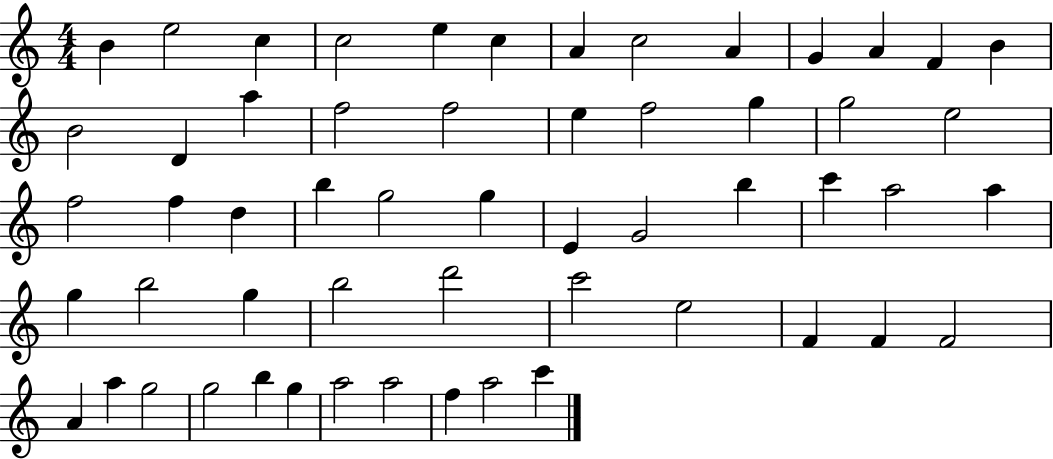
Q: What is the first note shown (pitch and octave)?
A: B4